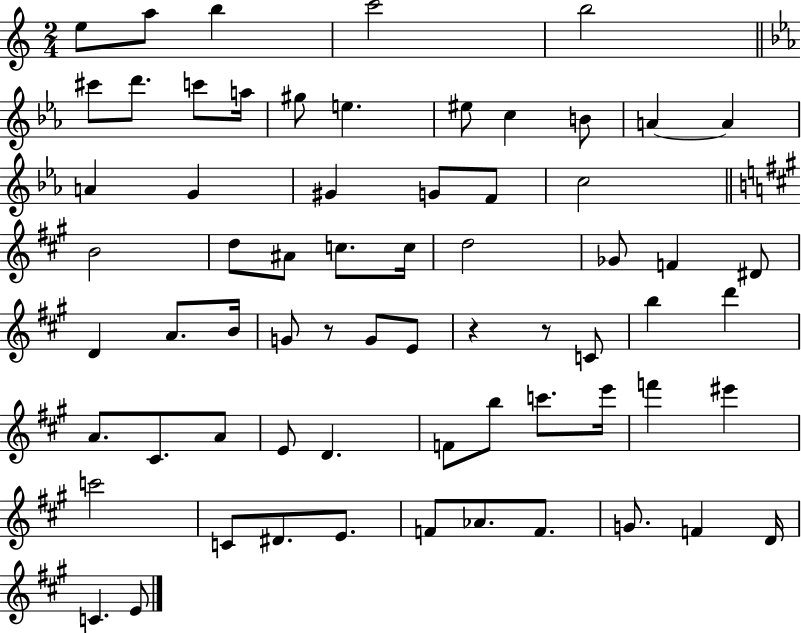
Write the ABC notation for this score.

X:1
T:
M:2/4
L:1/8
K:C
e a b2 | c'4 | b4 ||
K:Eb
^c' d'3/2 =c' =a/2 | ^g =e3 | ^e c2 =B | =A2- =A2 |
=A2 G2 | ^G2 =G F | c4 ||
K:A
B4 | d ^A =c3/2 =c/2 | d4 | _G =F2 ^D |
D2 A3/2 B/2 | =G z =G E | z2 z =C | b2 d'2 |
A3/2 C3/2 A | E D3 | =F b =c'3/2 e'/2 | =f'2 ^e'2 |
=c'4 | =C ^D3/2 E3/2 | =F _A3/2 =F3/2 | =G3/2 =F2 D/2 |
=C3 E |]